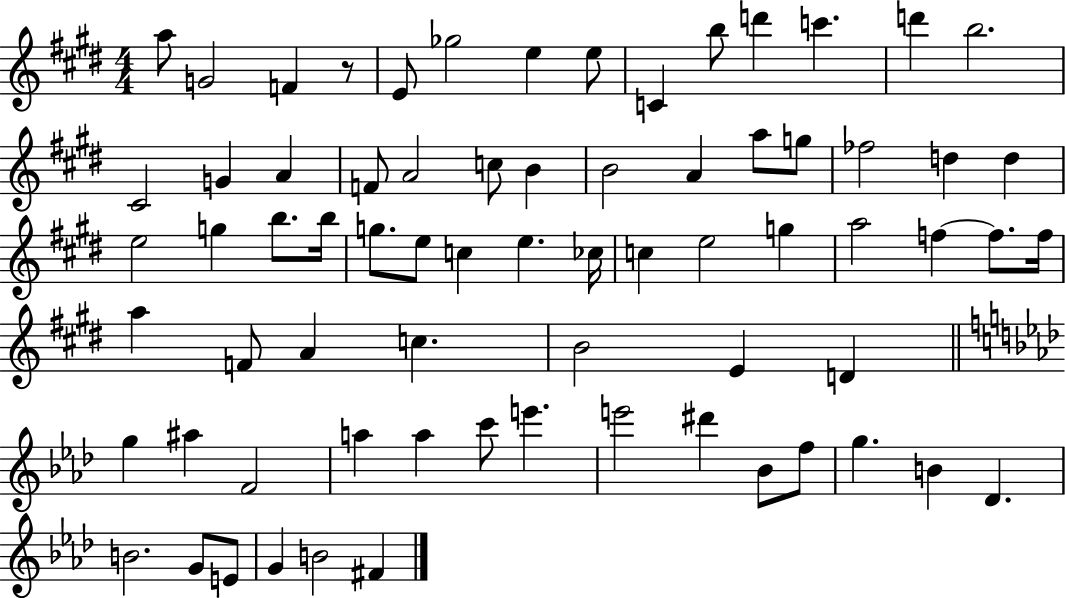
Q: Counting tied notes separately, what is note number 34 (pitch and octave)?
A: C5